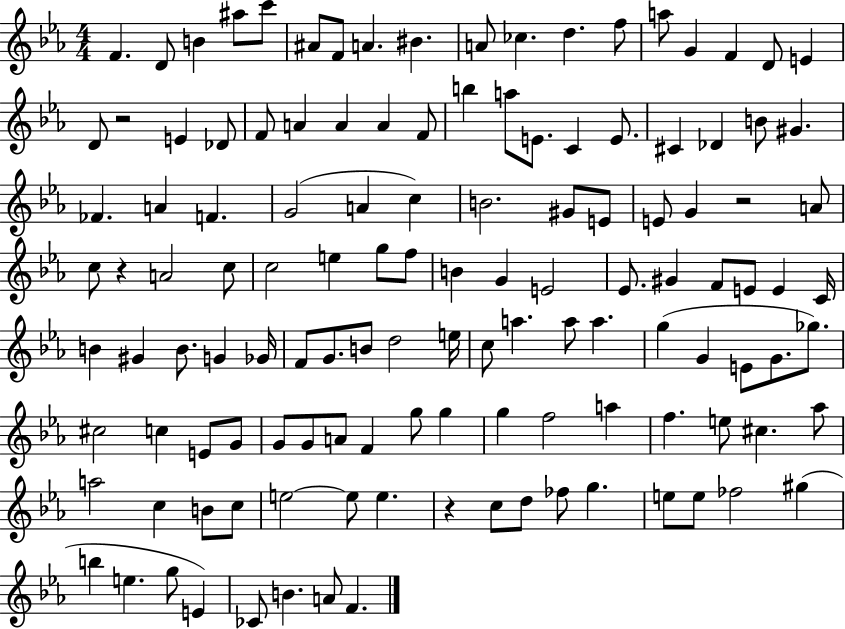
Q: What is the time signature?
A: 4/4